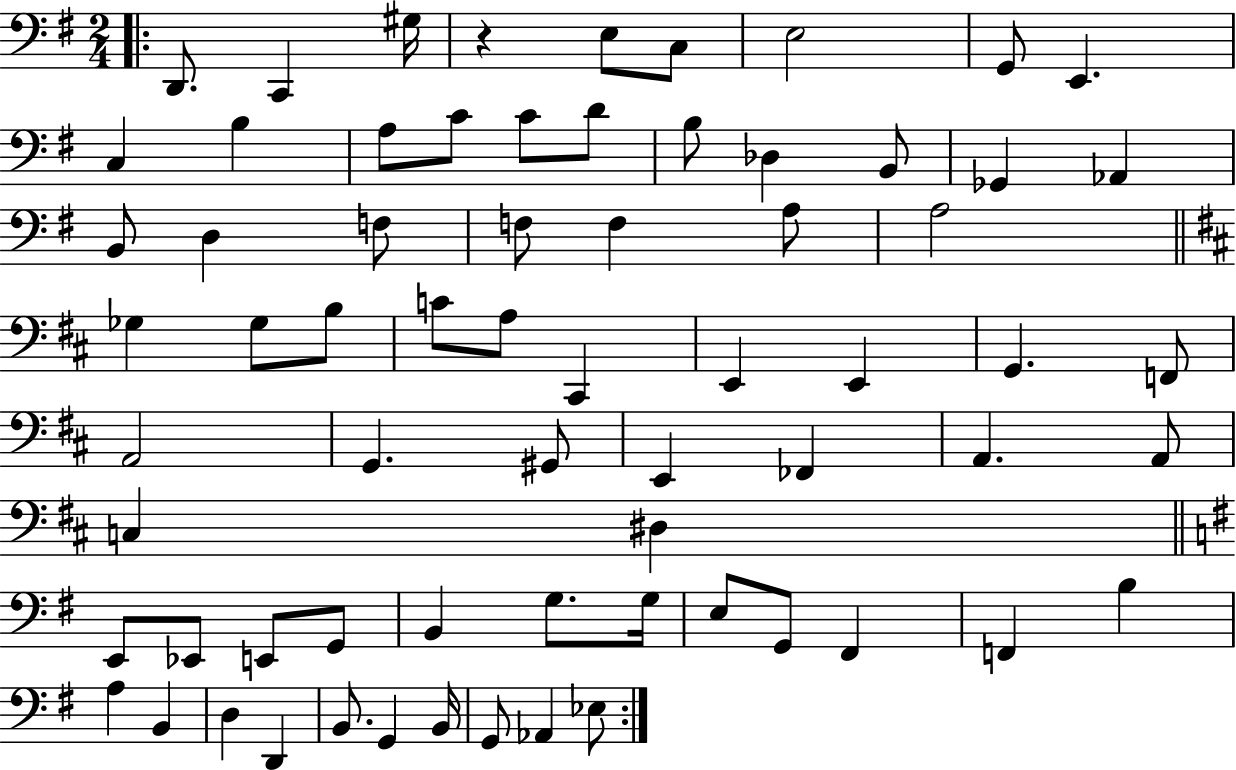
D2/e. C2/q G#3/s R/q E3/e C3/e E3/h G2/e E2/q. C3/q B3/q A3/e C4/e C4/e D4/e B3/e Db3/q B2/e Gb2/q Ab2/q B2/e D3/q F3/e F3/e F3/q A3/e A3/h Gb3/q Gb3/e B3/e C4/e A3/e C#2/q E2/q E2/q G2/q. F2/e A2/h G2/q. G#2/e E2/q Fb2/q A2/q. A2/e C3/q D#3/q E2/e Eb2/e E2/e G2/e B2/q G3/e. G3/s E3/e G2/e F#2/q F2/q B3/q A3/q B2/q D3/q D2/q B2/e. G2/q B2/s G2/e Ab2/q Eb3/e